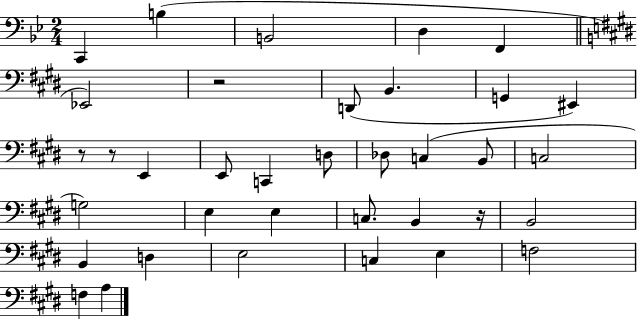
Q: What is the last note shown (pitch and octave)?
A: A3